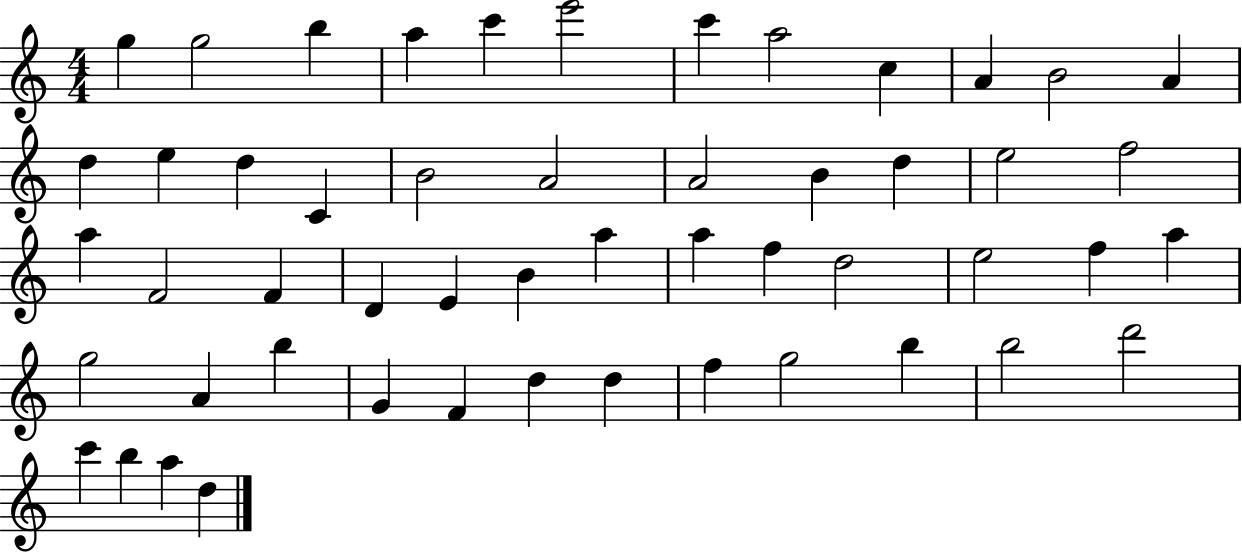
G5/q G5/h B5/q A5/q C6/q E6/h C6/q A5/h C5/q A4/q B4/h A4/q D5/q E5/q D5/q C4/q B4/h A4/h A4/h B4/q D5/q E5/h F5/h A5/q F4/h F4/q D4/q E4/q B4/q A5/q A5/q F5/q D5/h E5/h F5/q A5/q G5/h A4/q B5/q G4/q F4/q D5/q D5/q F5/q G5/h B5/q B5/h D6/h C6/q B5/q A5/q D5/q